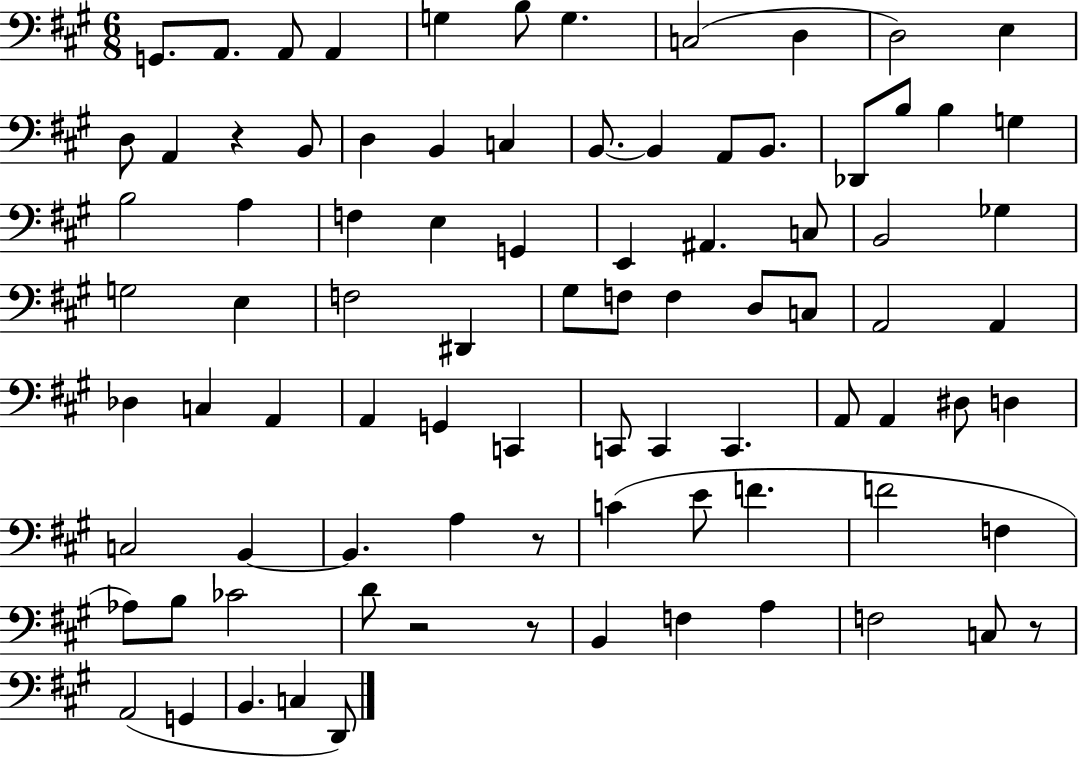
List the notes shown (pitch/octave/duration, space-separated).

G2/e. A2/e. A2/e A2/q G3/q B3/e G3/q. C3/h D3/q D3/h E3/q D3/e A2/q R/q B2/e D3/q B2/q C3/q B2/e. B2/q A2/e B2/e. Db2/e B3/e B3/q G3/q B3/h A3/q F3/q E3/q G2/q E2/q A#2/q. C3/e B2/h Gb3/q G3/h E3/q F3/h D#2/q G#3/e F3/e F3/q D3/e C3/e A2/h A2/q Db3/q C3/q A2/q A2/q G2/q C2/q C2/e C2/q C2/q. A2/e A2/q D#3/e D3/q C3/h B2/q B2/q. A3/q R/e C4/q E4/e F4/q. F4/h F3/q Ab3/e B3/e Cb4/h D4/e R/h R/e B2/q F3/q A3/q F3/h C3/e R/e A2/h G2/q B2/q. C3/q D2/e